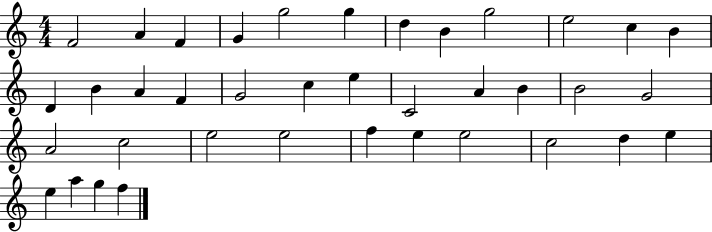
{
  \clef treble
  \numericTimeSignature
  \time 4/4
  \key c \major
  f'2 a'4 f'4 | g'4 g''2 g''4 | d''4 b'4 g''2 | e''2 c''4 b'4 | \break d'4 b'4 a'4 f'4 | g'2 c''4 e''4 | c'2 a'4 b'4 | b'2 g'2 | \break a'2 c''2 | e''2 e''2 | f''4 e''4 e''2 | c''2 d''4 e''4 | \break e''4 a''4 g''4 f''4 | \bar "|."
}